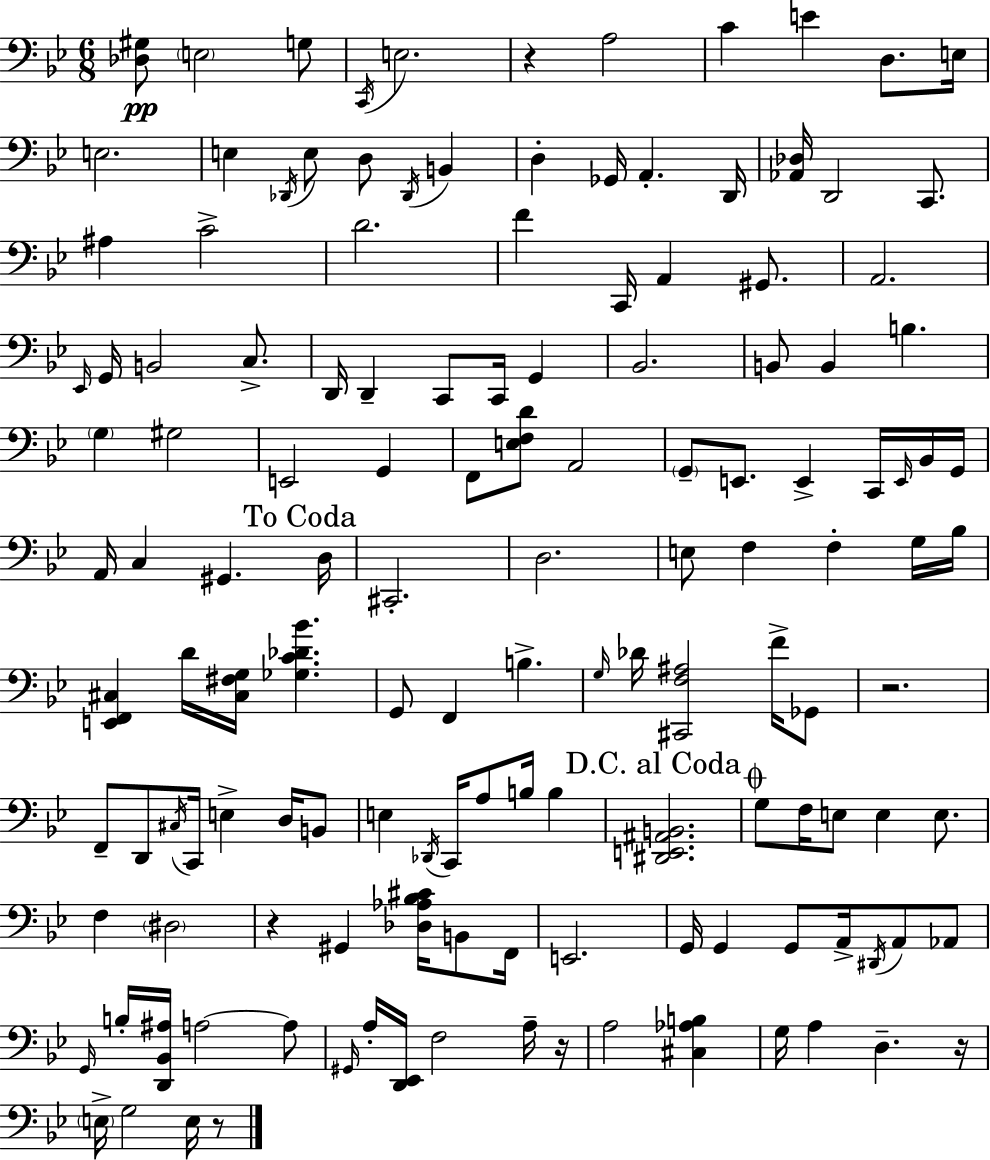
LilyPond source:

{
  \clef bass
  \numericTimeSignature
  \time 6/8
  \key bes \major
  <des gis>8\pp \parenthesize e2 g8 | \acciaccatura { c,16 } e2. | r4 a2 | c'4 e'4 d8. e16 | \break e2. | e4 \acciaccatura { des,16 } e8 d8 \acciaccatura { des,16 } b,4 | d4-. ges,16 a,4.-. d,16 | <aes, des>16 d,2 c,8. | \break ais4 c'2-> | d'2. | f'4 c,16 a,4 gis,8. | a,2. | \break \grace { ees,16 } g,16 b,2 c8.-> | d,16 d,4-- c,8 c,16 g,4 | bes,2. | b,8 b,4 b4. | \break \parenthesize g4 gis2 | e,2 g,4 | f,8 <e f d'>8 a,2 | \parenthesize g,8-- e,8. e,4-> c,16 \grace { e,16 } bes,16 g,16 | \break a,16 c4 gis,4. d16 | \once \override Score.RehearsalMark.break-visibility = #begin-of-line-invisible \once \override Score.RehearsalMark.self-alignment-X = #RIGHT \mark "To Coda" cis,2.-. | d2. | e8 f4 f4-. g16 bes16 | \break <e, f, cis>4 d'16 <cis fis g>16 <ges c' des' bes'>4. | g,8 f,4 b4.-> | \grace { g16 } des'16 <cis, f ais>2 f'16-> ges,8 | r2. | \break f,8-- d,8 \acciaccatura { cis16 } c,16 e4-> d16 b,8 | e4 \acciaccatura { des,16 } c,16 a8 b16 b4 | <dis, e, ais, b,>2. | \once \override Score.RehearsalMark.break-visibility = #begin-of-line-invisible \once \override Score.RehearsalMark.self-alignment-X = #RIGHT \mark "D.C. al Coda" <>^\markup { \musicglyph "scripts.coda" } g8 f16 e8 e4 e8. | \break f4 \parenthesize dis2 | r4 gis,4 <des aes bes cis'>16 b,8 f,16 | e,2. | g,16 g,4 g,8 a,16-> \acciaccatura { dis,16 } a,8 aes,8 | \break \grace { g,16 } b16-. <d, bes, ais>16 a2~ a8 | \grace { gis,16 } a16-. <d, ees,>16 f2 a16-- r16 | a2 <cis aes b>4 | g16 a4 d4.-- r16 | \break \parenthesize e16-> g2 e16 r8 | \bar "|."
}